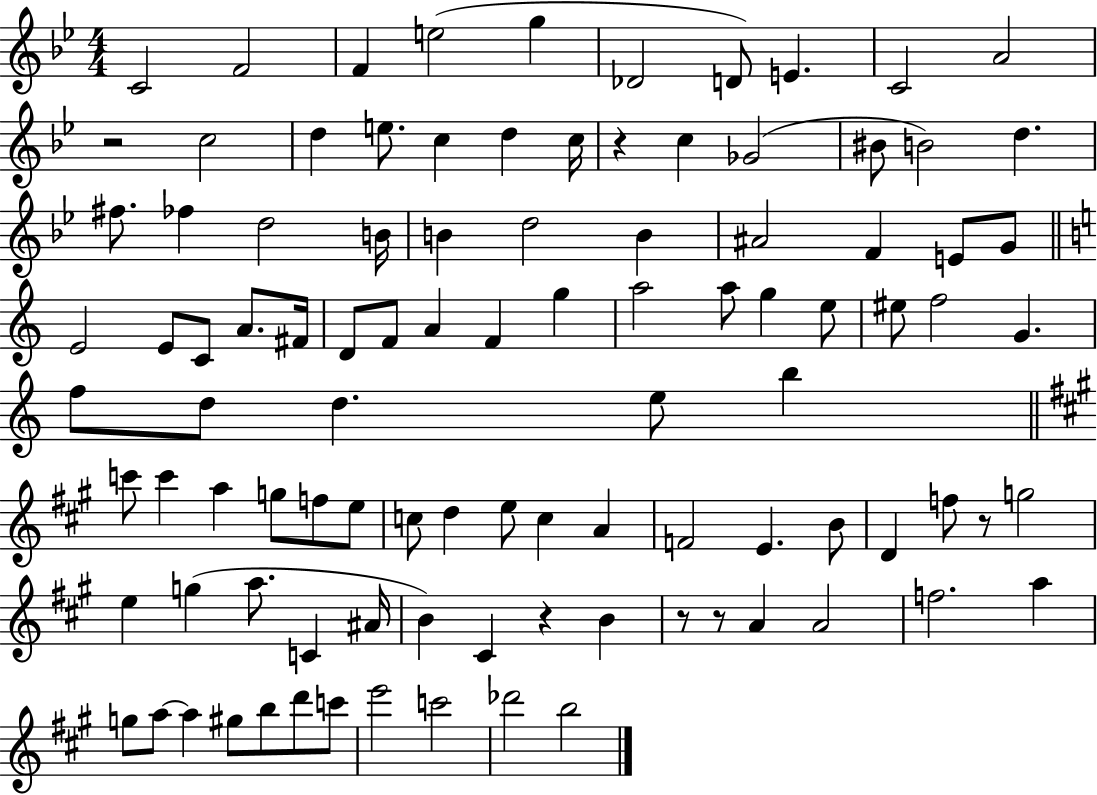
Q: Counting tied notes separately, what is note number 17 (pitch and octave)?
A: C5